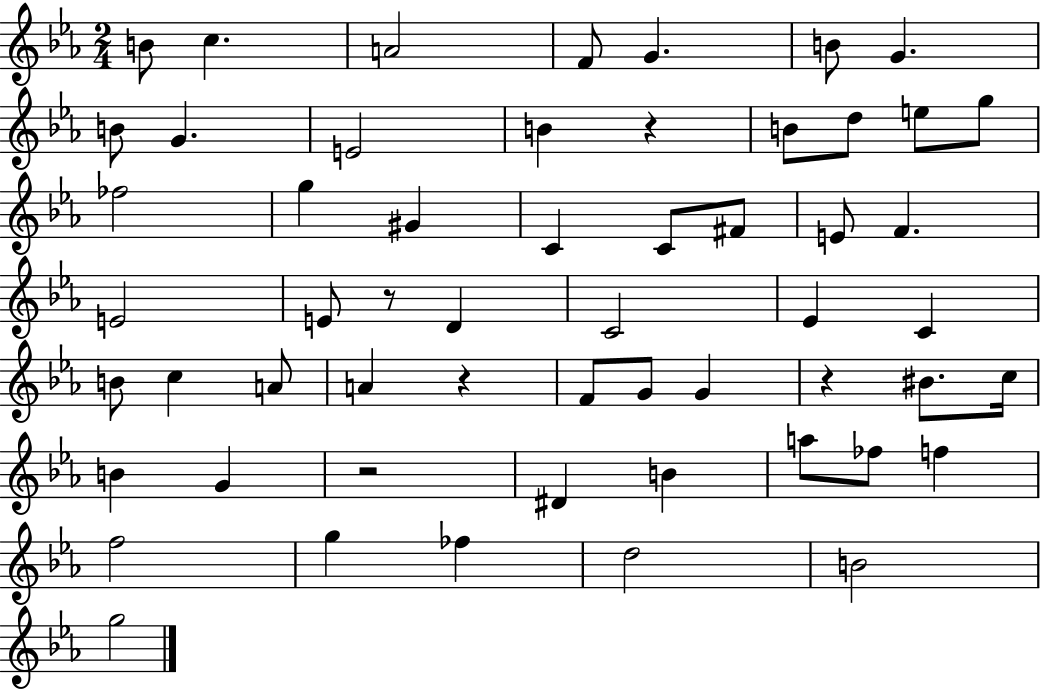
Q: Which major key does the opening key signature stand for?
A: Eb major